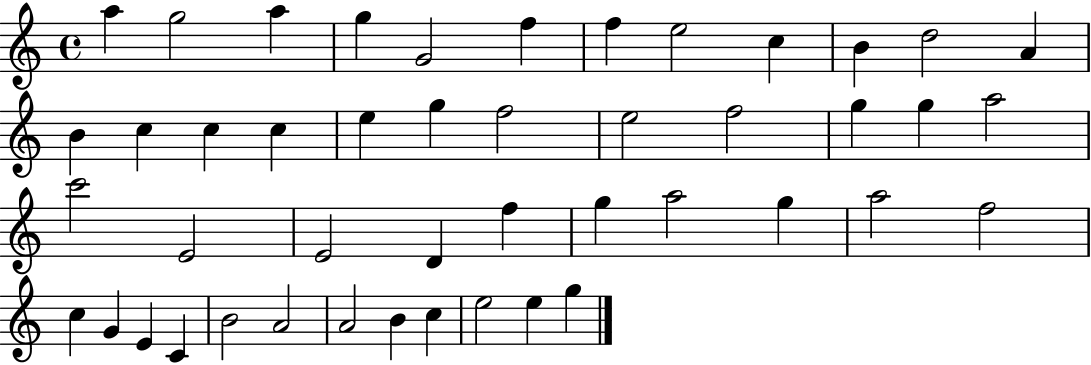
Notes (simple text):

A5/q G5/h A5/q G5/q G4/h F5/q F5/q E5/h C5/q B4/q D5/h A4/q B4/q C5/q C5/q C5/q E5/q G5/q F5/h E5/h F5/h G5/q G5/q A5/h C6/h E4/h E4/h D4/q F5/q G5/q A5/h G5/q A5/h F5/h C5/q G4/q E4/q C4/q B4/h A4/h A4/h B4/q C5/q E5/h E5/q G5/q